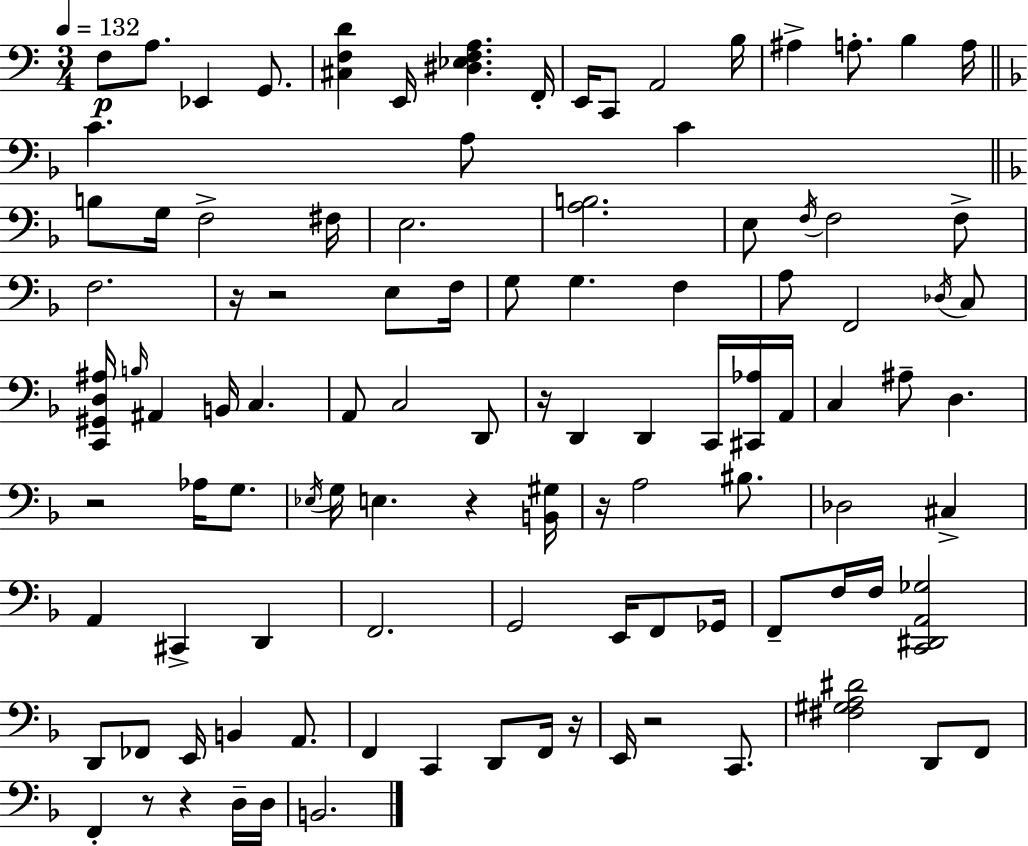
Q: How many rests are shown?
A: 10